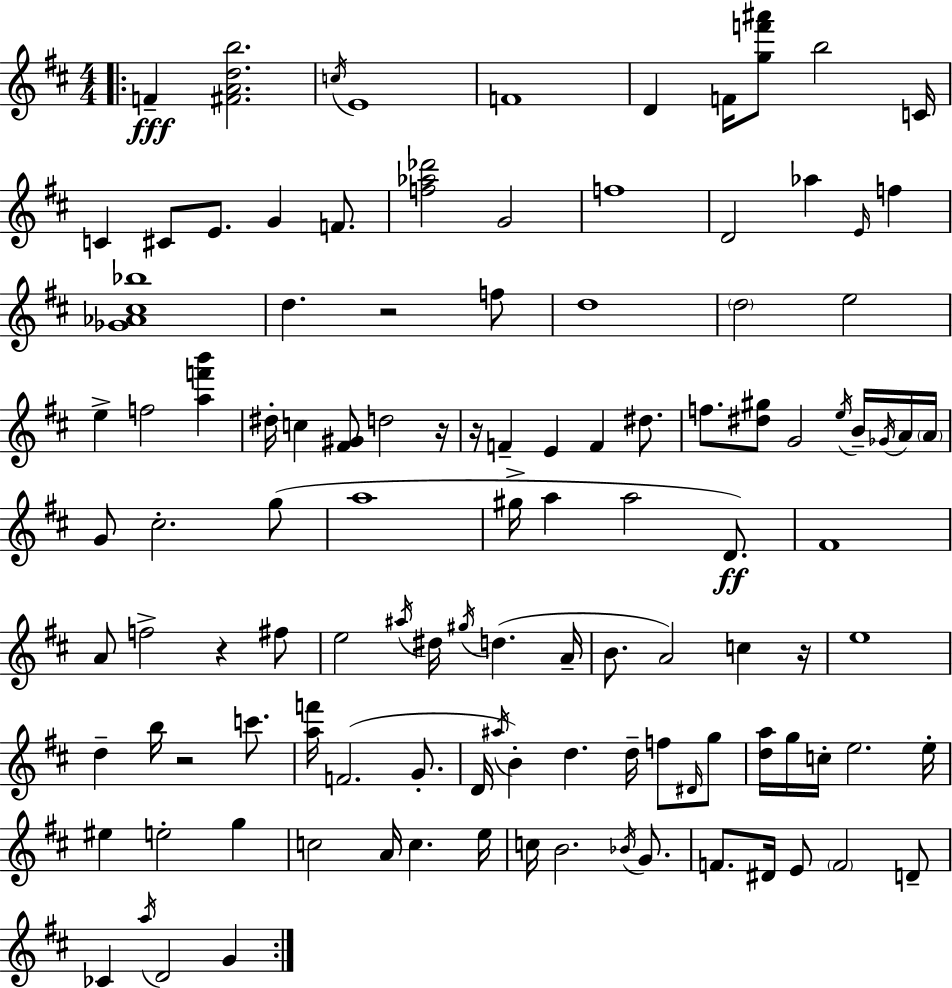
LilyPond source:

{
  \clef treble
  \numericTimeSignature
  \time 4/4
  \key d \major
  \repeat volta 2 { \bar ".|:" f'4--\fff <fis' a' d'' b''>2. | \acciaccatura { c''16 } e'1 | f'1 | d'4 f'16 <g'' f''' ais'''>8 b''2 c'16 | \break c'4 cis'8 e'8. g'4 f'8. | <f'' aes'' des'''>2 g'2 | f''1 | d'2 aes''4 \grace { e'16 } f''4 | \break <ges' aes' cis'' bes''>1 | d''4. r2 f''8 | d''1 | \parenthesize d''2 e''2 | \break e''4-> f''2 <a'' f''' b'''>4 | dis''16-. c''4 <fis' gis'>8 d''2 r16 | r16 f'4-- e'4 f'4 dis''8. | f''8. <dis'' gis''>8 g'2 \acciaccatura { e''16 } b'16-- \acciaccatura { ges'16 } a'16 \parenthesize a'16 | \break g'8 cis''2.-. g''8( | a''1 | gis''16-> a''4 a''2 d'8.\ff) | fis'1 | \break a'8 f''2-> r4 fis''8 | e''2 \acciaccatura { ais''16 } dis''16 \acciaccatura { gis''16 } d''4.( a'16-- | b'8. a'2) c''4 r16 | e''1 | \break d''4-- b''16 r2 c'''8. | <a'' f'''>16 f'2.( g'8.-. | d'16 \acciaccatura { ais''16 } b'4-.) d''4. d''16-- f''8 \grace { dis'16 } g''8 | <d'' a''>16 g''16 c''16-. e''2. e''16-. | \break eis''4 e''2-. g''4 | c''2 a'16 c''4. e''16 | c''16 b'2. \acciaccatura { bes'16 } g'8. | f'8. dis'16 e'8 \parenthesize f'2 d'8-- | \break ces'4 \acciaccatura { a''16 } d'2 g'4 | }
}